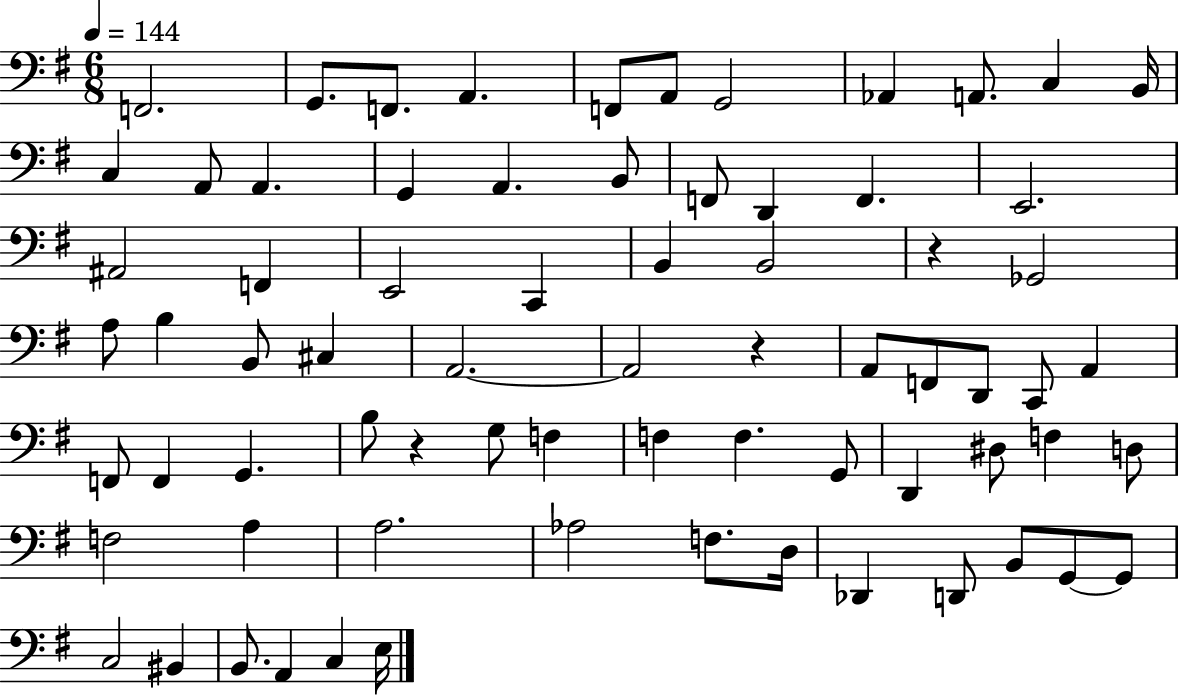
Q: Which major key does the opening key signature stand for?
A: G major